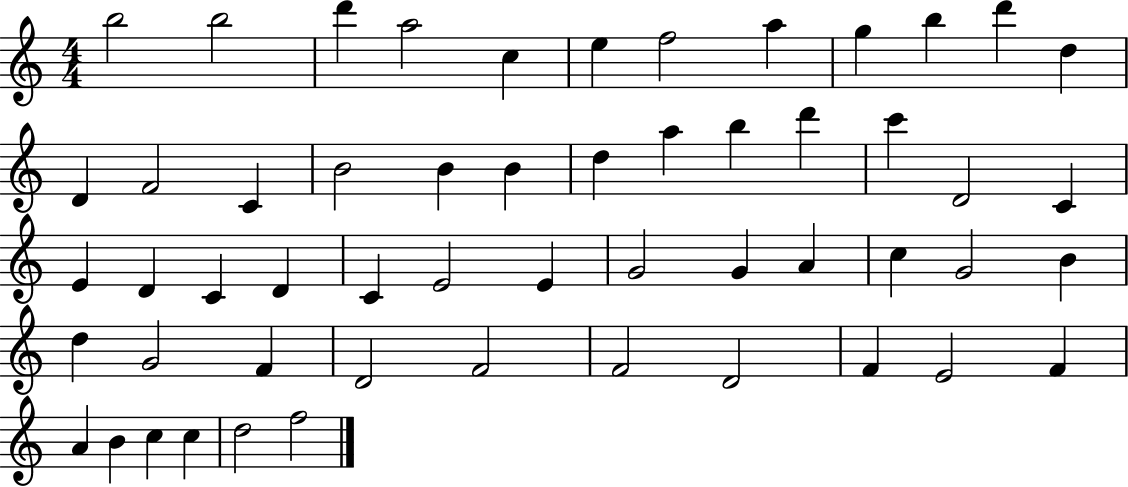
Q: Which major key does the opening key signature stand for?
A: C major